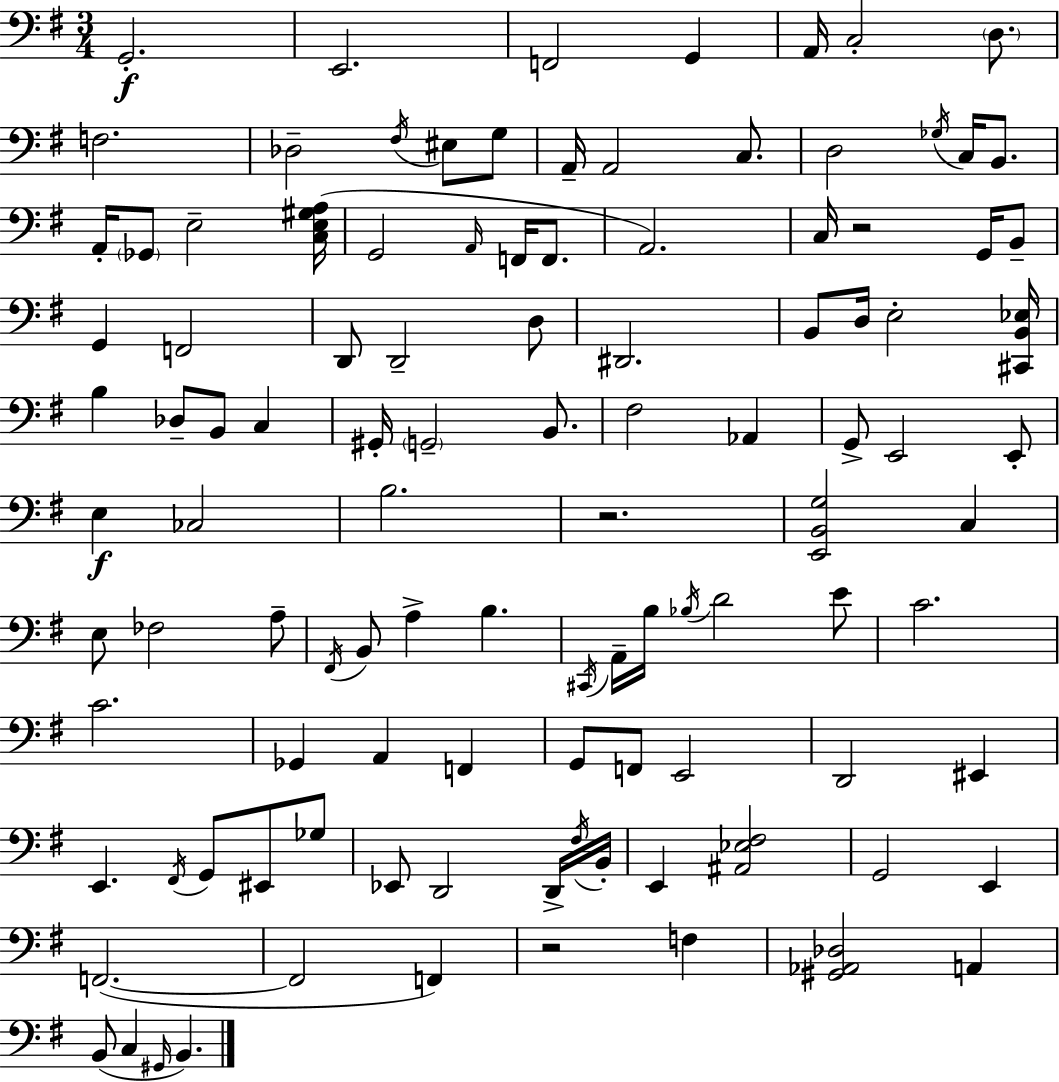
G2/h. E2/h. F2/h G2/q A2/s C3/h D3/e. F3/h. Db3/h {F#3/s} E#3/e G3/e A2/s A2/h C3/e. D3/h {Gb3/s} C3/s B2/e. A2/s Gb2/e E3/h [C3,E3,G#3,A3]/s G2/h {A2/s} F2/s F2/e. A2/h. C3/s R/h G2/s B2/e G2/q F2/h D2/e D2/h D3/e D#2/h. B2/e D3/s E3/h [C#2,B2,Eb3]/s B3/q Db3/e B2/e C3/q G#2/s G2/h B2/e. F#3/h Ab2/q G2/e E2/h E2/e E3/q Cb3/h B3/h. R/h. [E2,B2,G3]/h C3/q E3/e Fb3/h A3/e {F#2/s} B2/e A3/q B3/q. {C#2/s} A2/s B3/s {Bb3/s} D4/h E4/e C4/h. C4/h. Gb2/q A2/q F2/q G2/e F2/e E2/h D2/h E#2/q E2/q. {F#2/s} G2/e E#2/e Gb3/e Eb2/e D2/h D2/s {F#3/s} B2/s E2/q [A#2,Eb3,F#3]/h G2/h E2/q F2/h. F2/h F2/q R/h F3/q [G#2,Ab2,Db3]/h A2/q B2/e C3/q {G#2/s} B2/q.